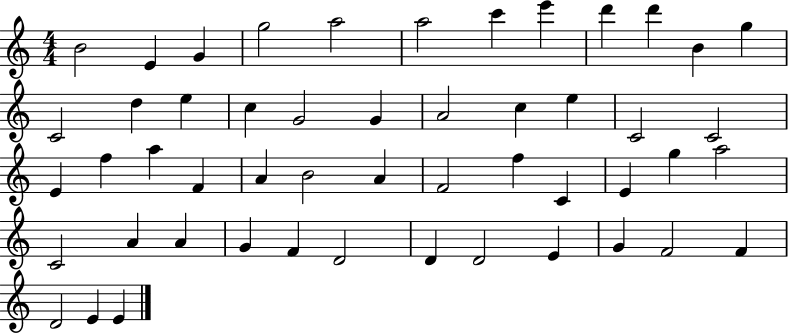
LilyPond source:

{
  \clef treble
  \numericTimeSignature
  \time 4/4
  \key c \major
  b'2 e'4 g'4 | g''2 a''2 | a''2 c'''4 e'''4 | d'''4 d'''4 b'4 g''4 | \break c'2 d''4 e''4 | c''4 g'2 g'4 | a'2 c''4 e''4 | c'2 c'2 | \break e'4 f''4 a''4 f'4 | a'4 b'2 a'4 | f'2 f''4 c'4 | e'4 g''4 a''2 | \break c'2 a'4 a'4 | g'4 f'4 d'2 | d'4 d'2 e'4 | g'4 f'2 f'4 | \break d'2 e'4 e'4 | \bar "|."
}